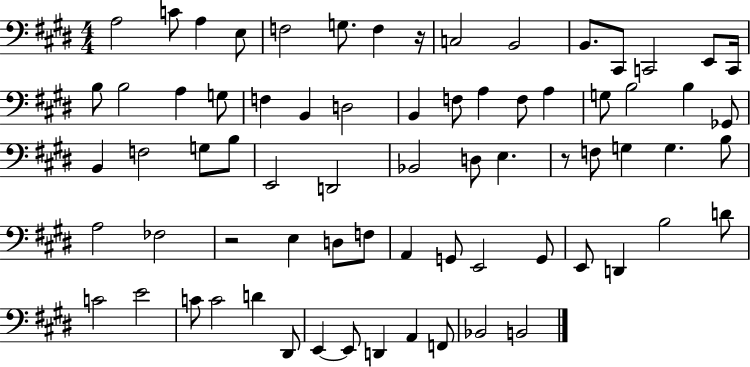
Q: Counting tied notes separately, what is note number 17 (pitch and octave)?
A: A3